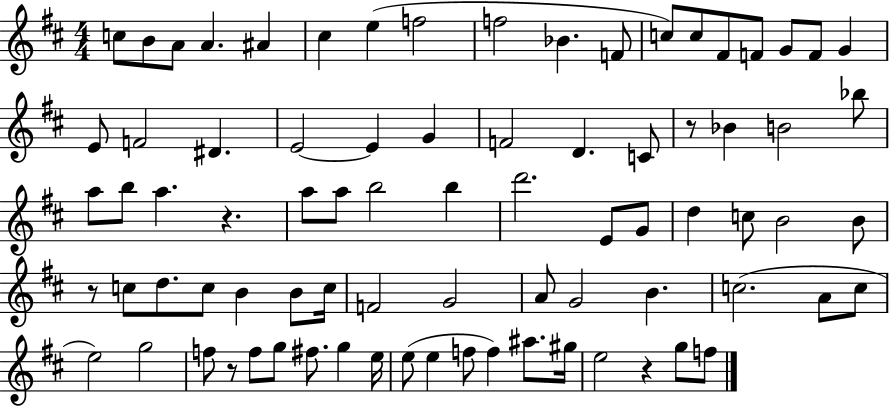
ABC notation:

X:1
T:
M:4/4
L:1/8
K:D
=c B A A3 ^A2 | c2 (e2 =f4 | =f4 _B3 =F | =c) =c F =F G =F G2 |
E =F4 ^D3 | E4- E2 G2 | =F4 D3 =C | z _B2 =B4 _b |
a b a3 z3 | a a b4 b2 | d'6 E G | d2 =c B4 B |
z =c d3/2 =c B2 B =c/2 | =F4 G4 | A G4 B3 | (=c6 A =c |
e4) g4 | =f z =f g ^f3/2 g2 e/2 | (e e2 =f =f2) ^a3/2 ^g/2 | e4 z2 g =f |]